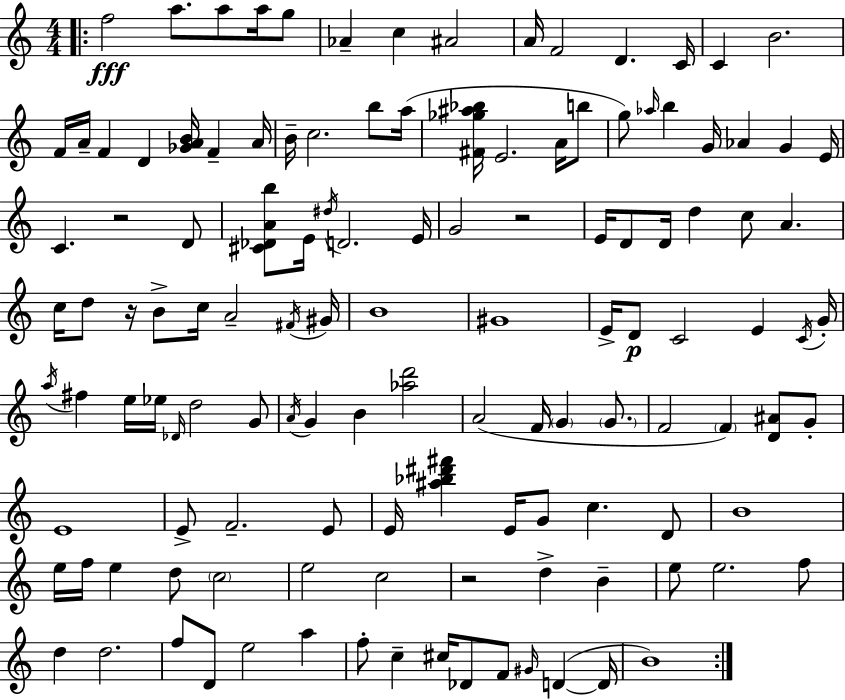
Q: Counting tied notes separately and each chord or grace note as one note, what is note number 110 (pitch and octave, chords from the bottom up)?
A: F5